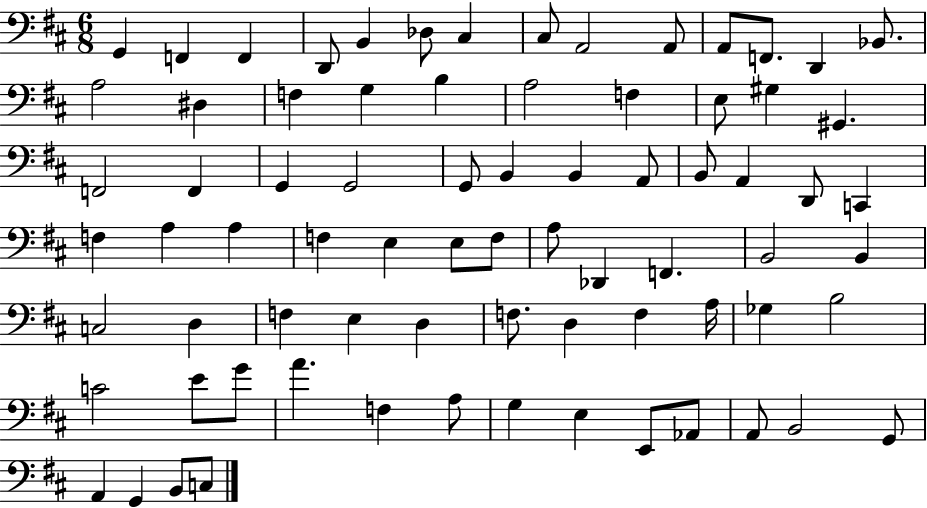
{
  \clef bass
  \numericTimeSignature
  \time 6/8
  \key d \major
  g,4 f,4 f,4 | d,8 b,4 des8 cis4 | cis8 a,2 a,8 | a,8 f,8. d,4 bes,8. | \break a2 dis4 | f4 g4 b4 | a2 f4 | e8 gis4 gis,4. | \break f,2 f,4 | g,4 g,2 | g,8 b,4 b,4 a,8 | b,8 a,4 d,8 c,4 | \break f4 a4 a4 | f4 e4 e8 f8 | a8 des,4 f,4. | b,2 b,4 | \break c2 d4 | f4 e4 d4 | f8. d4 f4 a16 | ges4 b2 | \break c'2 e'8 g'8 | a'4. f4 a8 | g4 e4 e,8 aes,8 | a,8 b,2 g,8 | \break a,4 g,4 b,8 c8 | \bar "|."
}